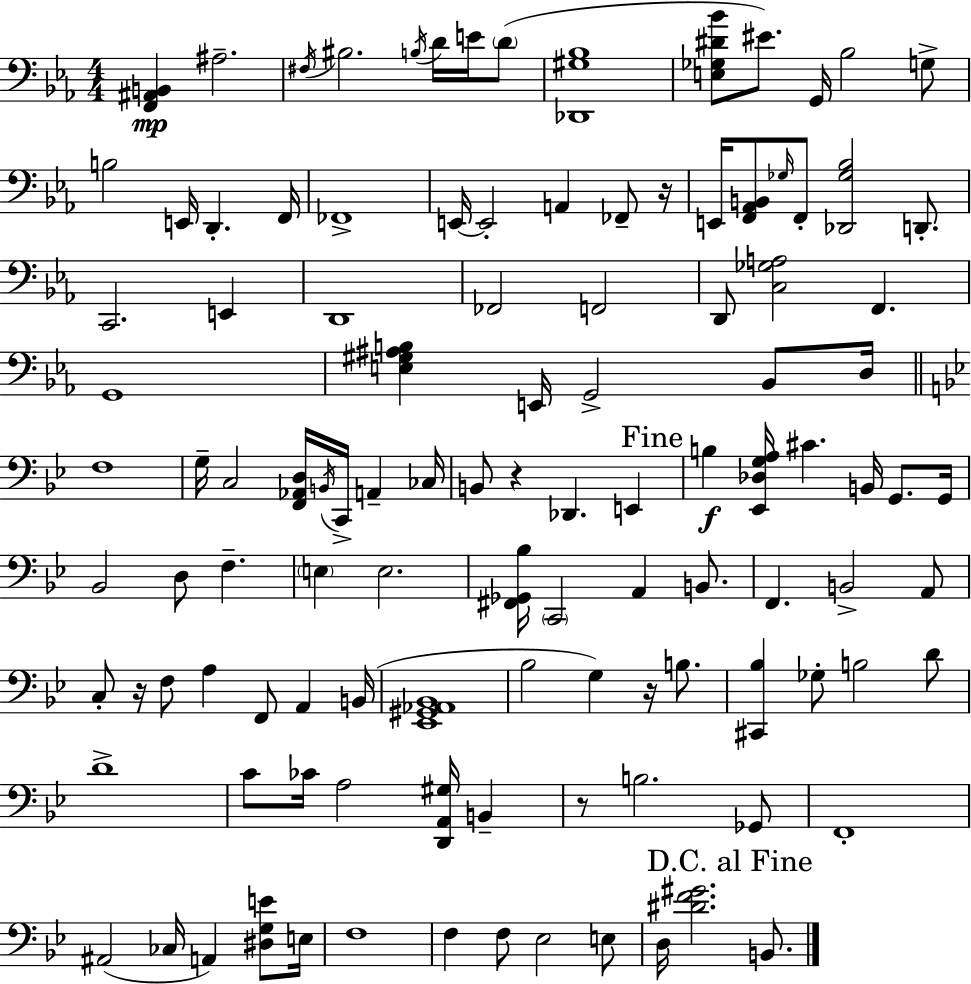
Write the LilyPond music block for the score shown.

{
  \clef bass
  \numericTimeSignature
  \time 4/4
  \key ees \major
  <f, ais, b,>4\mp ais2.-- | \acciaccatura { fis16 } bis2. \acciaccatura { b16 } d'16 e'16 \parenthesize d'8( | <des, gis bes>1 | <e ges dis' bes'>8 eis'8.) g,16 bes2 g8-> | \break b2 e,16 d,4.-. f,16 | fes,1-> | e,16~ e,2-. a,4 fes,8-- r16 | e,16 <f, aes, b,>8 \grace { ges16 } f,8-. <des, ges bes>2 d,8.-. | \break c,2. e,4 | d,1 | fes,2 f,2 | d,8 <c ges a>2 f,4. | \break g,1 | <e gis ais b>4 e,16 g,2-> bes,8 d16 | \bar "||" \break \key bes \major f1 | g16-- c2 <f, aes, d>16 \acciaccatura { b,16 } c,16-> a,4-- ces16 | b,8 r4 des,4. e,4 | \once \override Score.RehearsalMark.break-visibility = #begin-of-line-invisible \once \override Score.RehearsalMark.self-alignment-X = #RIGHT \mark "Fine" b4\f <ees, des g a>16 cis'4. b,16 g,8. g,16 | \break bes,2 d8 f4.-- | \parenthesize e4 e2. | <fis, ges, bes>16 \parenthesize c,2 a,4 b,8. | f,4. b,2-> a,8 | \break c8-. r16 f8 a4 f,8 a,4 b,16( | <ees, gis, aes, bes,>1 | bes2 g4) r16 b8. | <cis, bes>4 ges8-. b2 d'8 | \break d'1-> | c'8 ces'16 a2 <d, a, gis>16 b,4-- | r8 b2. ges,8 | f,1-. | \break ais,2( ces16 a,4) <dis g e'>8 e16 | f1 | f4 f8 ees2 e8 | d16 <dis' f' gis'>2. b,8. | \break \once \override Score.RehearsalMark.break-visibility = #begin-of-line-invisible \once \override Score.RehearsalMark.self-alignment-X = #RIGHT \mark "D.C. al Fine" \bar "|."
}